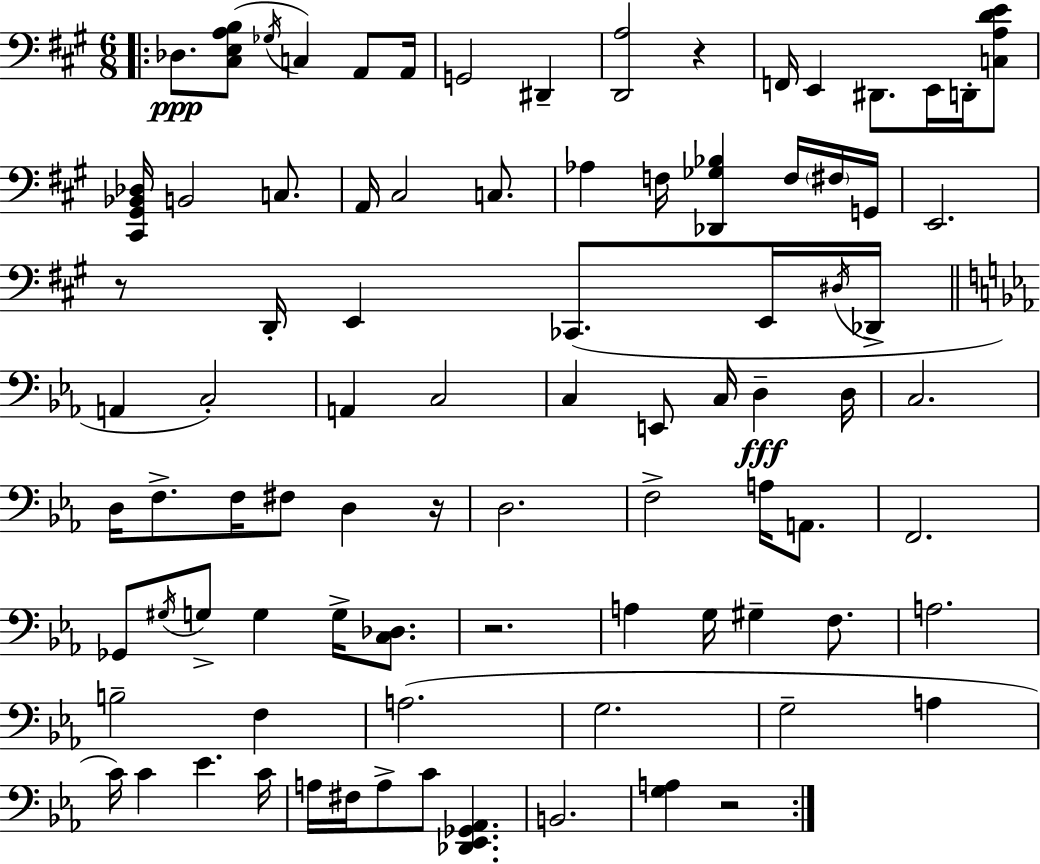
Db3/e. [C#3,E3,A3,B3]/e {Gb3/s} C3/q A2/e A2/s G2/h D#2/q [D2,A3]/h R/q F2/s E2/q D#2/e. E2/s D2/s [C3,A3,D4,E4]/e [C#2,G#2,Bb2,Db3]/s B2/h C3/e. A2/s C#3/h C3/e. Ab3/q F3/s [Db2,Gb3,Bb3]/q F3/s F#3/s G2/s E2/h. R/e D2/s E2/q Cb2/e. E2/s {D#3/s} Db2/s A2/q C3/h A2/q C3/h C3/q E2/e C3/s D3/q D3/s C3/h. D3/s F3/e. F3/s F#3/e D3/q R/s D3/h. F3/h A3/s A2/e. F2/h. Gb2/e {G#3/s} G3/e G3/q G3/s [C3,Db3]/e. R/h. A3/q G3/s G#3/q F3/e. A3/h. B3/h F3/q A3/h. G3/h. G3/h A3/q C4/s C4/q Eb4/q. C4/s A3/s F#3/s A3/e C4/e [Db2,Eb2,Gb2,Ab2]/q. B2/h. [G3,A3]/q R/h